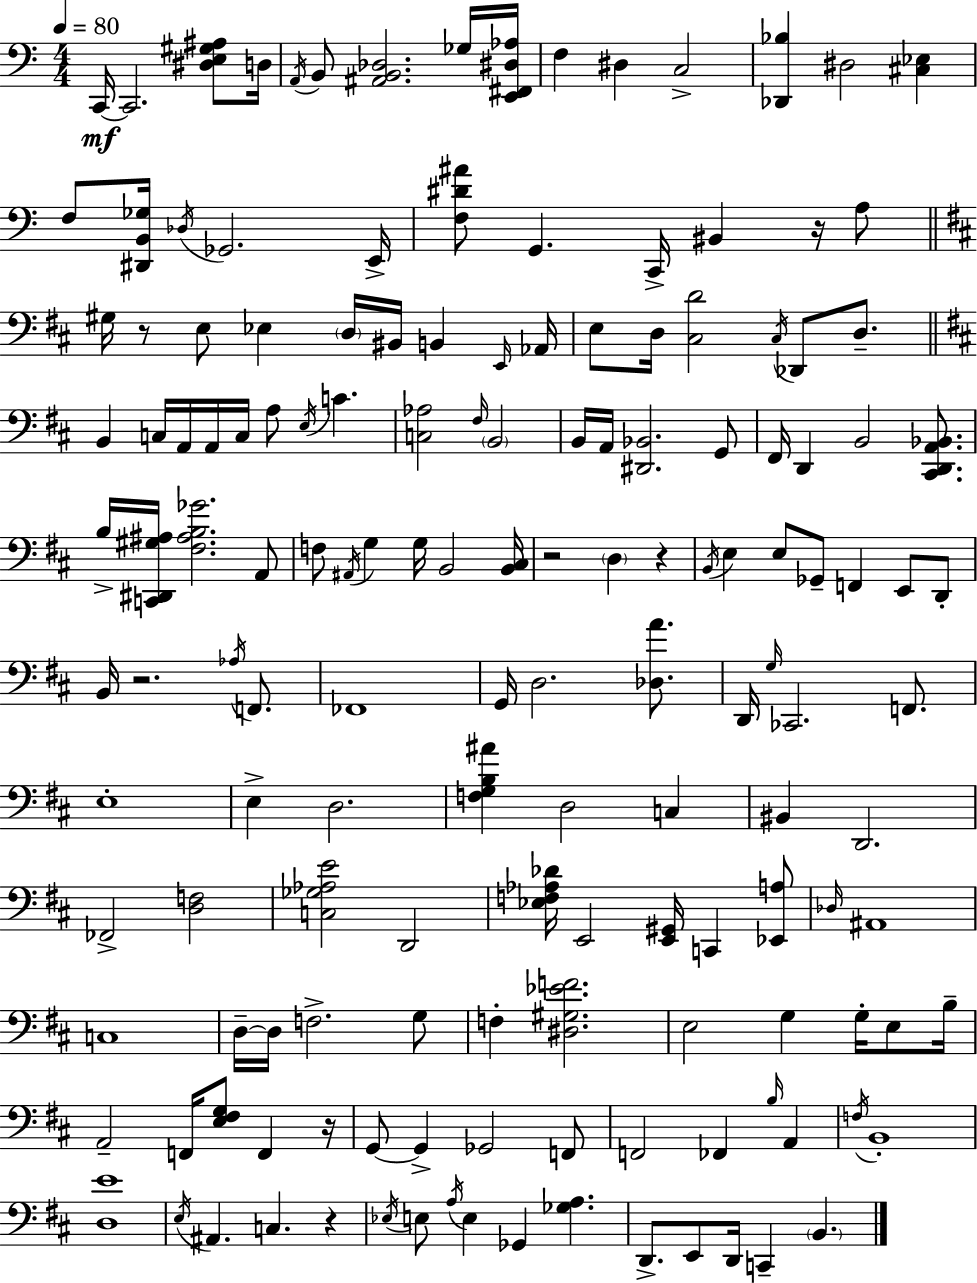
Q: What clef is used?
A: bass